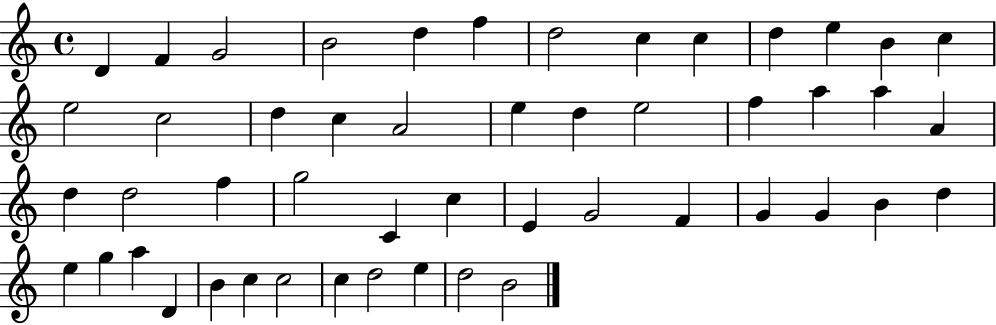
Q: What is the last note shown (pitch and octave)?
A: B4